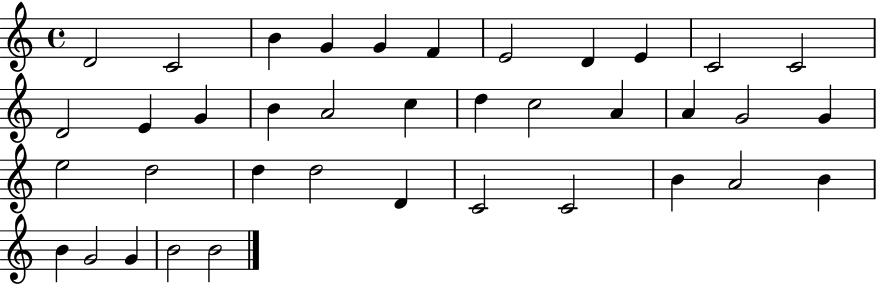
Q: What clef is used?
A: treble